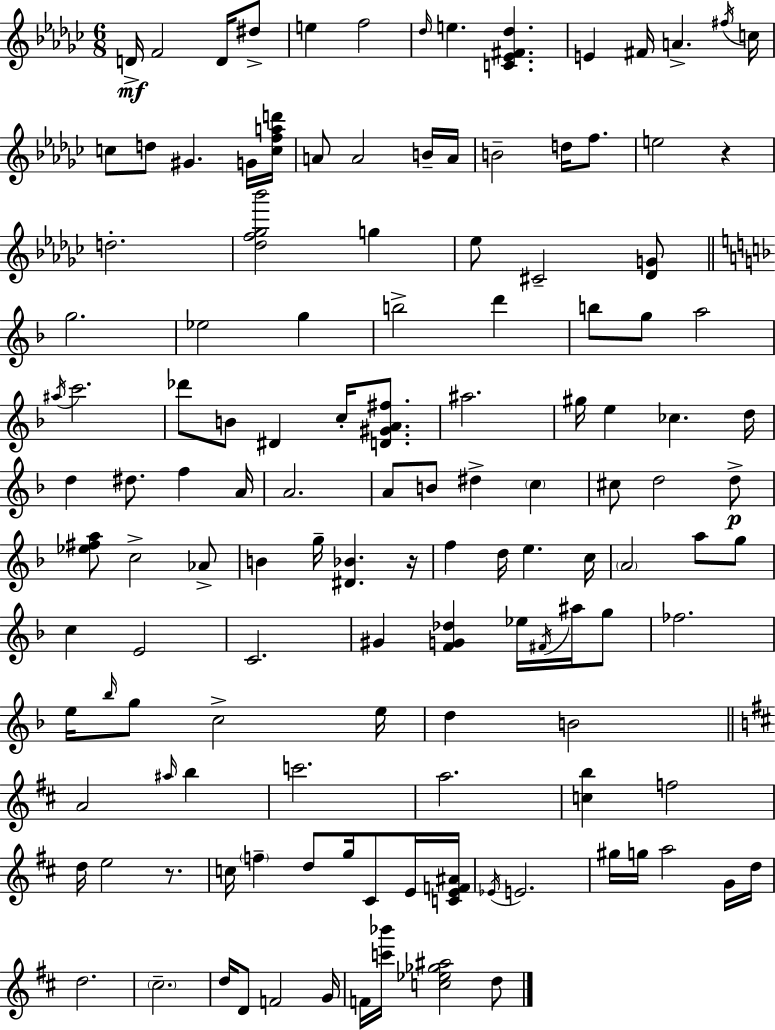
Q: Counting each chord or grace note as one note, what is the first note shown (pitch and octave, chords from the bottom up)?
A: D4